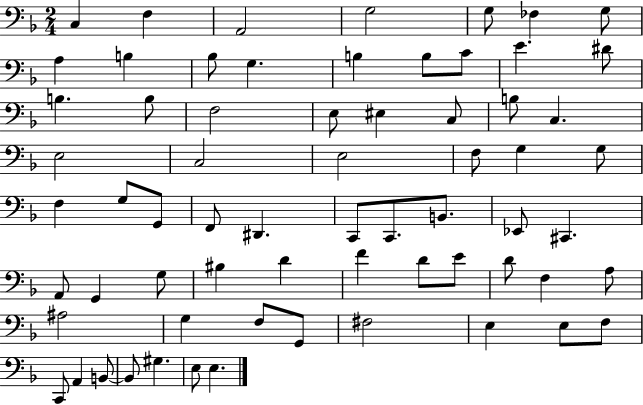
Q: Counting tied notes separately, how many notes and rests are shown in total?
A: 66